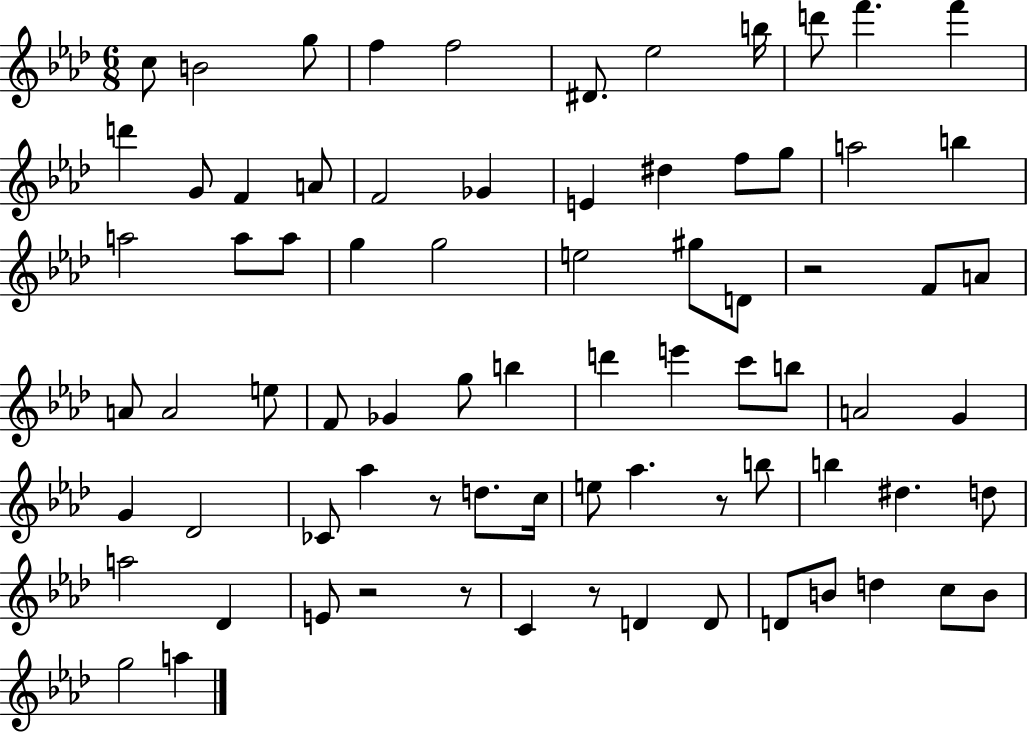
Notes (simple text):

C5/e B4/h G5/e F5/q F5/h D#4/e. Eb5/h B5/s D6/e F6/q. F6/q D6/q G4/e F4/q A4/e F4/h Gb4/q E4/q D#5/q F5/e G5/e A5/h B5/q A5/h A5/e A5/e G5/q G5/h E5/h G#5/e D4/e R/h F4/e A4/e A4/e A4/h E5/e F4/e Gb4/q G5/e B5/q D6/q E6/q C6/e B5/e A4/h G4/q G4/q Db4/h Cb4/e Ab5/q R/e D5/e. C5/s E5/e Ab5/q. R/e B5/e B5/q D#5/q. D5/e A5/h Db4/q E4/e R/h R/e C4/q R/e D4/q D4/e D4/e B4/e D5/q C5/e B4/e G5/h A5/q